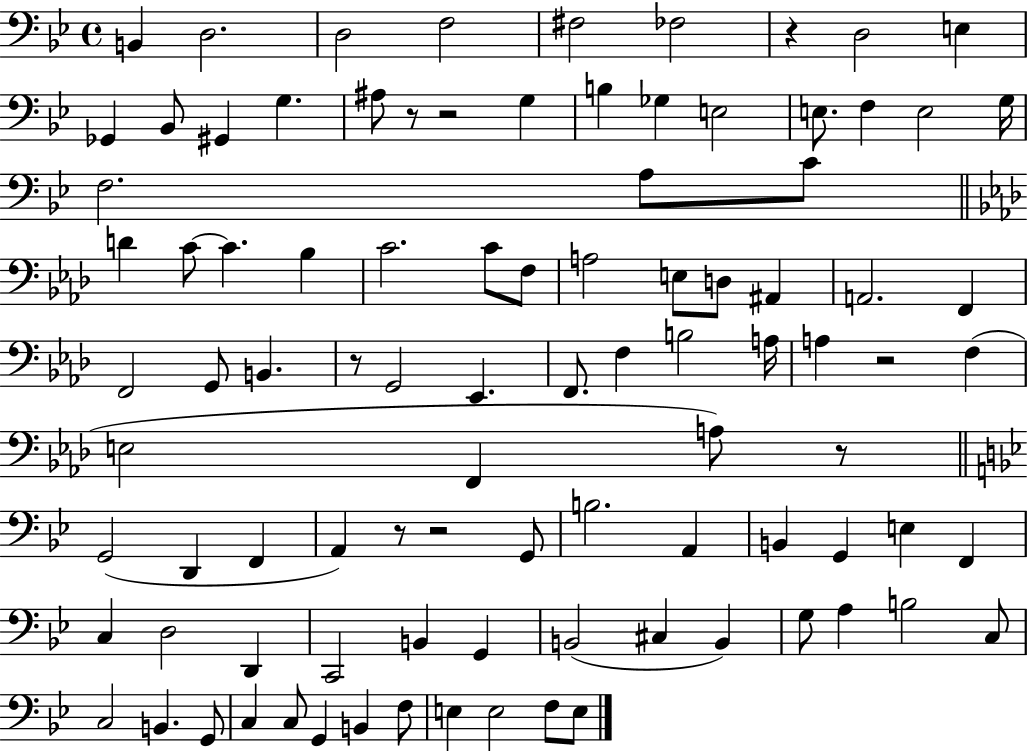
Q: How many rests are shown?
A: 8